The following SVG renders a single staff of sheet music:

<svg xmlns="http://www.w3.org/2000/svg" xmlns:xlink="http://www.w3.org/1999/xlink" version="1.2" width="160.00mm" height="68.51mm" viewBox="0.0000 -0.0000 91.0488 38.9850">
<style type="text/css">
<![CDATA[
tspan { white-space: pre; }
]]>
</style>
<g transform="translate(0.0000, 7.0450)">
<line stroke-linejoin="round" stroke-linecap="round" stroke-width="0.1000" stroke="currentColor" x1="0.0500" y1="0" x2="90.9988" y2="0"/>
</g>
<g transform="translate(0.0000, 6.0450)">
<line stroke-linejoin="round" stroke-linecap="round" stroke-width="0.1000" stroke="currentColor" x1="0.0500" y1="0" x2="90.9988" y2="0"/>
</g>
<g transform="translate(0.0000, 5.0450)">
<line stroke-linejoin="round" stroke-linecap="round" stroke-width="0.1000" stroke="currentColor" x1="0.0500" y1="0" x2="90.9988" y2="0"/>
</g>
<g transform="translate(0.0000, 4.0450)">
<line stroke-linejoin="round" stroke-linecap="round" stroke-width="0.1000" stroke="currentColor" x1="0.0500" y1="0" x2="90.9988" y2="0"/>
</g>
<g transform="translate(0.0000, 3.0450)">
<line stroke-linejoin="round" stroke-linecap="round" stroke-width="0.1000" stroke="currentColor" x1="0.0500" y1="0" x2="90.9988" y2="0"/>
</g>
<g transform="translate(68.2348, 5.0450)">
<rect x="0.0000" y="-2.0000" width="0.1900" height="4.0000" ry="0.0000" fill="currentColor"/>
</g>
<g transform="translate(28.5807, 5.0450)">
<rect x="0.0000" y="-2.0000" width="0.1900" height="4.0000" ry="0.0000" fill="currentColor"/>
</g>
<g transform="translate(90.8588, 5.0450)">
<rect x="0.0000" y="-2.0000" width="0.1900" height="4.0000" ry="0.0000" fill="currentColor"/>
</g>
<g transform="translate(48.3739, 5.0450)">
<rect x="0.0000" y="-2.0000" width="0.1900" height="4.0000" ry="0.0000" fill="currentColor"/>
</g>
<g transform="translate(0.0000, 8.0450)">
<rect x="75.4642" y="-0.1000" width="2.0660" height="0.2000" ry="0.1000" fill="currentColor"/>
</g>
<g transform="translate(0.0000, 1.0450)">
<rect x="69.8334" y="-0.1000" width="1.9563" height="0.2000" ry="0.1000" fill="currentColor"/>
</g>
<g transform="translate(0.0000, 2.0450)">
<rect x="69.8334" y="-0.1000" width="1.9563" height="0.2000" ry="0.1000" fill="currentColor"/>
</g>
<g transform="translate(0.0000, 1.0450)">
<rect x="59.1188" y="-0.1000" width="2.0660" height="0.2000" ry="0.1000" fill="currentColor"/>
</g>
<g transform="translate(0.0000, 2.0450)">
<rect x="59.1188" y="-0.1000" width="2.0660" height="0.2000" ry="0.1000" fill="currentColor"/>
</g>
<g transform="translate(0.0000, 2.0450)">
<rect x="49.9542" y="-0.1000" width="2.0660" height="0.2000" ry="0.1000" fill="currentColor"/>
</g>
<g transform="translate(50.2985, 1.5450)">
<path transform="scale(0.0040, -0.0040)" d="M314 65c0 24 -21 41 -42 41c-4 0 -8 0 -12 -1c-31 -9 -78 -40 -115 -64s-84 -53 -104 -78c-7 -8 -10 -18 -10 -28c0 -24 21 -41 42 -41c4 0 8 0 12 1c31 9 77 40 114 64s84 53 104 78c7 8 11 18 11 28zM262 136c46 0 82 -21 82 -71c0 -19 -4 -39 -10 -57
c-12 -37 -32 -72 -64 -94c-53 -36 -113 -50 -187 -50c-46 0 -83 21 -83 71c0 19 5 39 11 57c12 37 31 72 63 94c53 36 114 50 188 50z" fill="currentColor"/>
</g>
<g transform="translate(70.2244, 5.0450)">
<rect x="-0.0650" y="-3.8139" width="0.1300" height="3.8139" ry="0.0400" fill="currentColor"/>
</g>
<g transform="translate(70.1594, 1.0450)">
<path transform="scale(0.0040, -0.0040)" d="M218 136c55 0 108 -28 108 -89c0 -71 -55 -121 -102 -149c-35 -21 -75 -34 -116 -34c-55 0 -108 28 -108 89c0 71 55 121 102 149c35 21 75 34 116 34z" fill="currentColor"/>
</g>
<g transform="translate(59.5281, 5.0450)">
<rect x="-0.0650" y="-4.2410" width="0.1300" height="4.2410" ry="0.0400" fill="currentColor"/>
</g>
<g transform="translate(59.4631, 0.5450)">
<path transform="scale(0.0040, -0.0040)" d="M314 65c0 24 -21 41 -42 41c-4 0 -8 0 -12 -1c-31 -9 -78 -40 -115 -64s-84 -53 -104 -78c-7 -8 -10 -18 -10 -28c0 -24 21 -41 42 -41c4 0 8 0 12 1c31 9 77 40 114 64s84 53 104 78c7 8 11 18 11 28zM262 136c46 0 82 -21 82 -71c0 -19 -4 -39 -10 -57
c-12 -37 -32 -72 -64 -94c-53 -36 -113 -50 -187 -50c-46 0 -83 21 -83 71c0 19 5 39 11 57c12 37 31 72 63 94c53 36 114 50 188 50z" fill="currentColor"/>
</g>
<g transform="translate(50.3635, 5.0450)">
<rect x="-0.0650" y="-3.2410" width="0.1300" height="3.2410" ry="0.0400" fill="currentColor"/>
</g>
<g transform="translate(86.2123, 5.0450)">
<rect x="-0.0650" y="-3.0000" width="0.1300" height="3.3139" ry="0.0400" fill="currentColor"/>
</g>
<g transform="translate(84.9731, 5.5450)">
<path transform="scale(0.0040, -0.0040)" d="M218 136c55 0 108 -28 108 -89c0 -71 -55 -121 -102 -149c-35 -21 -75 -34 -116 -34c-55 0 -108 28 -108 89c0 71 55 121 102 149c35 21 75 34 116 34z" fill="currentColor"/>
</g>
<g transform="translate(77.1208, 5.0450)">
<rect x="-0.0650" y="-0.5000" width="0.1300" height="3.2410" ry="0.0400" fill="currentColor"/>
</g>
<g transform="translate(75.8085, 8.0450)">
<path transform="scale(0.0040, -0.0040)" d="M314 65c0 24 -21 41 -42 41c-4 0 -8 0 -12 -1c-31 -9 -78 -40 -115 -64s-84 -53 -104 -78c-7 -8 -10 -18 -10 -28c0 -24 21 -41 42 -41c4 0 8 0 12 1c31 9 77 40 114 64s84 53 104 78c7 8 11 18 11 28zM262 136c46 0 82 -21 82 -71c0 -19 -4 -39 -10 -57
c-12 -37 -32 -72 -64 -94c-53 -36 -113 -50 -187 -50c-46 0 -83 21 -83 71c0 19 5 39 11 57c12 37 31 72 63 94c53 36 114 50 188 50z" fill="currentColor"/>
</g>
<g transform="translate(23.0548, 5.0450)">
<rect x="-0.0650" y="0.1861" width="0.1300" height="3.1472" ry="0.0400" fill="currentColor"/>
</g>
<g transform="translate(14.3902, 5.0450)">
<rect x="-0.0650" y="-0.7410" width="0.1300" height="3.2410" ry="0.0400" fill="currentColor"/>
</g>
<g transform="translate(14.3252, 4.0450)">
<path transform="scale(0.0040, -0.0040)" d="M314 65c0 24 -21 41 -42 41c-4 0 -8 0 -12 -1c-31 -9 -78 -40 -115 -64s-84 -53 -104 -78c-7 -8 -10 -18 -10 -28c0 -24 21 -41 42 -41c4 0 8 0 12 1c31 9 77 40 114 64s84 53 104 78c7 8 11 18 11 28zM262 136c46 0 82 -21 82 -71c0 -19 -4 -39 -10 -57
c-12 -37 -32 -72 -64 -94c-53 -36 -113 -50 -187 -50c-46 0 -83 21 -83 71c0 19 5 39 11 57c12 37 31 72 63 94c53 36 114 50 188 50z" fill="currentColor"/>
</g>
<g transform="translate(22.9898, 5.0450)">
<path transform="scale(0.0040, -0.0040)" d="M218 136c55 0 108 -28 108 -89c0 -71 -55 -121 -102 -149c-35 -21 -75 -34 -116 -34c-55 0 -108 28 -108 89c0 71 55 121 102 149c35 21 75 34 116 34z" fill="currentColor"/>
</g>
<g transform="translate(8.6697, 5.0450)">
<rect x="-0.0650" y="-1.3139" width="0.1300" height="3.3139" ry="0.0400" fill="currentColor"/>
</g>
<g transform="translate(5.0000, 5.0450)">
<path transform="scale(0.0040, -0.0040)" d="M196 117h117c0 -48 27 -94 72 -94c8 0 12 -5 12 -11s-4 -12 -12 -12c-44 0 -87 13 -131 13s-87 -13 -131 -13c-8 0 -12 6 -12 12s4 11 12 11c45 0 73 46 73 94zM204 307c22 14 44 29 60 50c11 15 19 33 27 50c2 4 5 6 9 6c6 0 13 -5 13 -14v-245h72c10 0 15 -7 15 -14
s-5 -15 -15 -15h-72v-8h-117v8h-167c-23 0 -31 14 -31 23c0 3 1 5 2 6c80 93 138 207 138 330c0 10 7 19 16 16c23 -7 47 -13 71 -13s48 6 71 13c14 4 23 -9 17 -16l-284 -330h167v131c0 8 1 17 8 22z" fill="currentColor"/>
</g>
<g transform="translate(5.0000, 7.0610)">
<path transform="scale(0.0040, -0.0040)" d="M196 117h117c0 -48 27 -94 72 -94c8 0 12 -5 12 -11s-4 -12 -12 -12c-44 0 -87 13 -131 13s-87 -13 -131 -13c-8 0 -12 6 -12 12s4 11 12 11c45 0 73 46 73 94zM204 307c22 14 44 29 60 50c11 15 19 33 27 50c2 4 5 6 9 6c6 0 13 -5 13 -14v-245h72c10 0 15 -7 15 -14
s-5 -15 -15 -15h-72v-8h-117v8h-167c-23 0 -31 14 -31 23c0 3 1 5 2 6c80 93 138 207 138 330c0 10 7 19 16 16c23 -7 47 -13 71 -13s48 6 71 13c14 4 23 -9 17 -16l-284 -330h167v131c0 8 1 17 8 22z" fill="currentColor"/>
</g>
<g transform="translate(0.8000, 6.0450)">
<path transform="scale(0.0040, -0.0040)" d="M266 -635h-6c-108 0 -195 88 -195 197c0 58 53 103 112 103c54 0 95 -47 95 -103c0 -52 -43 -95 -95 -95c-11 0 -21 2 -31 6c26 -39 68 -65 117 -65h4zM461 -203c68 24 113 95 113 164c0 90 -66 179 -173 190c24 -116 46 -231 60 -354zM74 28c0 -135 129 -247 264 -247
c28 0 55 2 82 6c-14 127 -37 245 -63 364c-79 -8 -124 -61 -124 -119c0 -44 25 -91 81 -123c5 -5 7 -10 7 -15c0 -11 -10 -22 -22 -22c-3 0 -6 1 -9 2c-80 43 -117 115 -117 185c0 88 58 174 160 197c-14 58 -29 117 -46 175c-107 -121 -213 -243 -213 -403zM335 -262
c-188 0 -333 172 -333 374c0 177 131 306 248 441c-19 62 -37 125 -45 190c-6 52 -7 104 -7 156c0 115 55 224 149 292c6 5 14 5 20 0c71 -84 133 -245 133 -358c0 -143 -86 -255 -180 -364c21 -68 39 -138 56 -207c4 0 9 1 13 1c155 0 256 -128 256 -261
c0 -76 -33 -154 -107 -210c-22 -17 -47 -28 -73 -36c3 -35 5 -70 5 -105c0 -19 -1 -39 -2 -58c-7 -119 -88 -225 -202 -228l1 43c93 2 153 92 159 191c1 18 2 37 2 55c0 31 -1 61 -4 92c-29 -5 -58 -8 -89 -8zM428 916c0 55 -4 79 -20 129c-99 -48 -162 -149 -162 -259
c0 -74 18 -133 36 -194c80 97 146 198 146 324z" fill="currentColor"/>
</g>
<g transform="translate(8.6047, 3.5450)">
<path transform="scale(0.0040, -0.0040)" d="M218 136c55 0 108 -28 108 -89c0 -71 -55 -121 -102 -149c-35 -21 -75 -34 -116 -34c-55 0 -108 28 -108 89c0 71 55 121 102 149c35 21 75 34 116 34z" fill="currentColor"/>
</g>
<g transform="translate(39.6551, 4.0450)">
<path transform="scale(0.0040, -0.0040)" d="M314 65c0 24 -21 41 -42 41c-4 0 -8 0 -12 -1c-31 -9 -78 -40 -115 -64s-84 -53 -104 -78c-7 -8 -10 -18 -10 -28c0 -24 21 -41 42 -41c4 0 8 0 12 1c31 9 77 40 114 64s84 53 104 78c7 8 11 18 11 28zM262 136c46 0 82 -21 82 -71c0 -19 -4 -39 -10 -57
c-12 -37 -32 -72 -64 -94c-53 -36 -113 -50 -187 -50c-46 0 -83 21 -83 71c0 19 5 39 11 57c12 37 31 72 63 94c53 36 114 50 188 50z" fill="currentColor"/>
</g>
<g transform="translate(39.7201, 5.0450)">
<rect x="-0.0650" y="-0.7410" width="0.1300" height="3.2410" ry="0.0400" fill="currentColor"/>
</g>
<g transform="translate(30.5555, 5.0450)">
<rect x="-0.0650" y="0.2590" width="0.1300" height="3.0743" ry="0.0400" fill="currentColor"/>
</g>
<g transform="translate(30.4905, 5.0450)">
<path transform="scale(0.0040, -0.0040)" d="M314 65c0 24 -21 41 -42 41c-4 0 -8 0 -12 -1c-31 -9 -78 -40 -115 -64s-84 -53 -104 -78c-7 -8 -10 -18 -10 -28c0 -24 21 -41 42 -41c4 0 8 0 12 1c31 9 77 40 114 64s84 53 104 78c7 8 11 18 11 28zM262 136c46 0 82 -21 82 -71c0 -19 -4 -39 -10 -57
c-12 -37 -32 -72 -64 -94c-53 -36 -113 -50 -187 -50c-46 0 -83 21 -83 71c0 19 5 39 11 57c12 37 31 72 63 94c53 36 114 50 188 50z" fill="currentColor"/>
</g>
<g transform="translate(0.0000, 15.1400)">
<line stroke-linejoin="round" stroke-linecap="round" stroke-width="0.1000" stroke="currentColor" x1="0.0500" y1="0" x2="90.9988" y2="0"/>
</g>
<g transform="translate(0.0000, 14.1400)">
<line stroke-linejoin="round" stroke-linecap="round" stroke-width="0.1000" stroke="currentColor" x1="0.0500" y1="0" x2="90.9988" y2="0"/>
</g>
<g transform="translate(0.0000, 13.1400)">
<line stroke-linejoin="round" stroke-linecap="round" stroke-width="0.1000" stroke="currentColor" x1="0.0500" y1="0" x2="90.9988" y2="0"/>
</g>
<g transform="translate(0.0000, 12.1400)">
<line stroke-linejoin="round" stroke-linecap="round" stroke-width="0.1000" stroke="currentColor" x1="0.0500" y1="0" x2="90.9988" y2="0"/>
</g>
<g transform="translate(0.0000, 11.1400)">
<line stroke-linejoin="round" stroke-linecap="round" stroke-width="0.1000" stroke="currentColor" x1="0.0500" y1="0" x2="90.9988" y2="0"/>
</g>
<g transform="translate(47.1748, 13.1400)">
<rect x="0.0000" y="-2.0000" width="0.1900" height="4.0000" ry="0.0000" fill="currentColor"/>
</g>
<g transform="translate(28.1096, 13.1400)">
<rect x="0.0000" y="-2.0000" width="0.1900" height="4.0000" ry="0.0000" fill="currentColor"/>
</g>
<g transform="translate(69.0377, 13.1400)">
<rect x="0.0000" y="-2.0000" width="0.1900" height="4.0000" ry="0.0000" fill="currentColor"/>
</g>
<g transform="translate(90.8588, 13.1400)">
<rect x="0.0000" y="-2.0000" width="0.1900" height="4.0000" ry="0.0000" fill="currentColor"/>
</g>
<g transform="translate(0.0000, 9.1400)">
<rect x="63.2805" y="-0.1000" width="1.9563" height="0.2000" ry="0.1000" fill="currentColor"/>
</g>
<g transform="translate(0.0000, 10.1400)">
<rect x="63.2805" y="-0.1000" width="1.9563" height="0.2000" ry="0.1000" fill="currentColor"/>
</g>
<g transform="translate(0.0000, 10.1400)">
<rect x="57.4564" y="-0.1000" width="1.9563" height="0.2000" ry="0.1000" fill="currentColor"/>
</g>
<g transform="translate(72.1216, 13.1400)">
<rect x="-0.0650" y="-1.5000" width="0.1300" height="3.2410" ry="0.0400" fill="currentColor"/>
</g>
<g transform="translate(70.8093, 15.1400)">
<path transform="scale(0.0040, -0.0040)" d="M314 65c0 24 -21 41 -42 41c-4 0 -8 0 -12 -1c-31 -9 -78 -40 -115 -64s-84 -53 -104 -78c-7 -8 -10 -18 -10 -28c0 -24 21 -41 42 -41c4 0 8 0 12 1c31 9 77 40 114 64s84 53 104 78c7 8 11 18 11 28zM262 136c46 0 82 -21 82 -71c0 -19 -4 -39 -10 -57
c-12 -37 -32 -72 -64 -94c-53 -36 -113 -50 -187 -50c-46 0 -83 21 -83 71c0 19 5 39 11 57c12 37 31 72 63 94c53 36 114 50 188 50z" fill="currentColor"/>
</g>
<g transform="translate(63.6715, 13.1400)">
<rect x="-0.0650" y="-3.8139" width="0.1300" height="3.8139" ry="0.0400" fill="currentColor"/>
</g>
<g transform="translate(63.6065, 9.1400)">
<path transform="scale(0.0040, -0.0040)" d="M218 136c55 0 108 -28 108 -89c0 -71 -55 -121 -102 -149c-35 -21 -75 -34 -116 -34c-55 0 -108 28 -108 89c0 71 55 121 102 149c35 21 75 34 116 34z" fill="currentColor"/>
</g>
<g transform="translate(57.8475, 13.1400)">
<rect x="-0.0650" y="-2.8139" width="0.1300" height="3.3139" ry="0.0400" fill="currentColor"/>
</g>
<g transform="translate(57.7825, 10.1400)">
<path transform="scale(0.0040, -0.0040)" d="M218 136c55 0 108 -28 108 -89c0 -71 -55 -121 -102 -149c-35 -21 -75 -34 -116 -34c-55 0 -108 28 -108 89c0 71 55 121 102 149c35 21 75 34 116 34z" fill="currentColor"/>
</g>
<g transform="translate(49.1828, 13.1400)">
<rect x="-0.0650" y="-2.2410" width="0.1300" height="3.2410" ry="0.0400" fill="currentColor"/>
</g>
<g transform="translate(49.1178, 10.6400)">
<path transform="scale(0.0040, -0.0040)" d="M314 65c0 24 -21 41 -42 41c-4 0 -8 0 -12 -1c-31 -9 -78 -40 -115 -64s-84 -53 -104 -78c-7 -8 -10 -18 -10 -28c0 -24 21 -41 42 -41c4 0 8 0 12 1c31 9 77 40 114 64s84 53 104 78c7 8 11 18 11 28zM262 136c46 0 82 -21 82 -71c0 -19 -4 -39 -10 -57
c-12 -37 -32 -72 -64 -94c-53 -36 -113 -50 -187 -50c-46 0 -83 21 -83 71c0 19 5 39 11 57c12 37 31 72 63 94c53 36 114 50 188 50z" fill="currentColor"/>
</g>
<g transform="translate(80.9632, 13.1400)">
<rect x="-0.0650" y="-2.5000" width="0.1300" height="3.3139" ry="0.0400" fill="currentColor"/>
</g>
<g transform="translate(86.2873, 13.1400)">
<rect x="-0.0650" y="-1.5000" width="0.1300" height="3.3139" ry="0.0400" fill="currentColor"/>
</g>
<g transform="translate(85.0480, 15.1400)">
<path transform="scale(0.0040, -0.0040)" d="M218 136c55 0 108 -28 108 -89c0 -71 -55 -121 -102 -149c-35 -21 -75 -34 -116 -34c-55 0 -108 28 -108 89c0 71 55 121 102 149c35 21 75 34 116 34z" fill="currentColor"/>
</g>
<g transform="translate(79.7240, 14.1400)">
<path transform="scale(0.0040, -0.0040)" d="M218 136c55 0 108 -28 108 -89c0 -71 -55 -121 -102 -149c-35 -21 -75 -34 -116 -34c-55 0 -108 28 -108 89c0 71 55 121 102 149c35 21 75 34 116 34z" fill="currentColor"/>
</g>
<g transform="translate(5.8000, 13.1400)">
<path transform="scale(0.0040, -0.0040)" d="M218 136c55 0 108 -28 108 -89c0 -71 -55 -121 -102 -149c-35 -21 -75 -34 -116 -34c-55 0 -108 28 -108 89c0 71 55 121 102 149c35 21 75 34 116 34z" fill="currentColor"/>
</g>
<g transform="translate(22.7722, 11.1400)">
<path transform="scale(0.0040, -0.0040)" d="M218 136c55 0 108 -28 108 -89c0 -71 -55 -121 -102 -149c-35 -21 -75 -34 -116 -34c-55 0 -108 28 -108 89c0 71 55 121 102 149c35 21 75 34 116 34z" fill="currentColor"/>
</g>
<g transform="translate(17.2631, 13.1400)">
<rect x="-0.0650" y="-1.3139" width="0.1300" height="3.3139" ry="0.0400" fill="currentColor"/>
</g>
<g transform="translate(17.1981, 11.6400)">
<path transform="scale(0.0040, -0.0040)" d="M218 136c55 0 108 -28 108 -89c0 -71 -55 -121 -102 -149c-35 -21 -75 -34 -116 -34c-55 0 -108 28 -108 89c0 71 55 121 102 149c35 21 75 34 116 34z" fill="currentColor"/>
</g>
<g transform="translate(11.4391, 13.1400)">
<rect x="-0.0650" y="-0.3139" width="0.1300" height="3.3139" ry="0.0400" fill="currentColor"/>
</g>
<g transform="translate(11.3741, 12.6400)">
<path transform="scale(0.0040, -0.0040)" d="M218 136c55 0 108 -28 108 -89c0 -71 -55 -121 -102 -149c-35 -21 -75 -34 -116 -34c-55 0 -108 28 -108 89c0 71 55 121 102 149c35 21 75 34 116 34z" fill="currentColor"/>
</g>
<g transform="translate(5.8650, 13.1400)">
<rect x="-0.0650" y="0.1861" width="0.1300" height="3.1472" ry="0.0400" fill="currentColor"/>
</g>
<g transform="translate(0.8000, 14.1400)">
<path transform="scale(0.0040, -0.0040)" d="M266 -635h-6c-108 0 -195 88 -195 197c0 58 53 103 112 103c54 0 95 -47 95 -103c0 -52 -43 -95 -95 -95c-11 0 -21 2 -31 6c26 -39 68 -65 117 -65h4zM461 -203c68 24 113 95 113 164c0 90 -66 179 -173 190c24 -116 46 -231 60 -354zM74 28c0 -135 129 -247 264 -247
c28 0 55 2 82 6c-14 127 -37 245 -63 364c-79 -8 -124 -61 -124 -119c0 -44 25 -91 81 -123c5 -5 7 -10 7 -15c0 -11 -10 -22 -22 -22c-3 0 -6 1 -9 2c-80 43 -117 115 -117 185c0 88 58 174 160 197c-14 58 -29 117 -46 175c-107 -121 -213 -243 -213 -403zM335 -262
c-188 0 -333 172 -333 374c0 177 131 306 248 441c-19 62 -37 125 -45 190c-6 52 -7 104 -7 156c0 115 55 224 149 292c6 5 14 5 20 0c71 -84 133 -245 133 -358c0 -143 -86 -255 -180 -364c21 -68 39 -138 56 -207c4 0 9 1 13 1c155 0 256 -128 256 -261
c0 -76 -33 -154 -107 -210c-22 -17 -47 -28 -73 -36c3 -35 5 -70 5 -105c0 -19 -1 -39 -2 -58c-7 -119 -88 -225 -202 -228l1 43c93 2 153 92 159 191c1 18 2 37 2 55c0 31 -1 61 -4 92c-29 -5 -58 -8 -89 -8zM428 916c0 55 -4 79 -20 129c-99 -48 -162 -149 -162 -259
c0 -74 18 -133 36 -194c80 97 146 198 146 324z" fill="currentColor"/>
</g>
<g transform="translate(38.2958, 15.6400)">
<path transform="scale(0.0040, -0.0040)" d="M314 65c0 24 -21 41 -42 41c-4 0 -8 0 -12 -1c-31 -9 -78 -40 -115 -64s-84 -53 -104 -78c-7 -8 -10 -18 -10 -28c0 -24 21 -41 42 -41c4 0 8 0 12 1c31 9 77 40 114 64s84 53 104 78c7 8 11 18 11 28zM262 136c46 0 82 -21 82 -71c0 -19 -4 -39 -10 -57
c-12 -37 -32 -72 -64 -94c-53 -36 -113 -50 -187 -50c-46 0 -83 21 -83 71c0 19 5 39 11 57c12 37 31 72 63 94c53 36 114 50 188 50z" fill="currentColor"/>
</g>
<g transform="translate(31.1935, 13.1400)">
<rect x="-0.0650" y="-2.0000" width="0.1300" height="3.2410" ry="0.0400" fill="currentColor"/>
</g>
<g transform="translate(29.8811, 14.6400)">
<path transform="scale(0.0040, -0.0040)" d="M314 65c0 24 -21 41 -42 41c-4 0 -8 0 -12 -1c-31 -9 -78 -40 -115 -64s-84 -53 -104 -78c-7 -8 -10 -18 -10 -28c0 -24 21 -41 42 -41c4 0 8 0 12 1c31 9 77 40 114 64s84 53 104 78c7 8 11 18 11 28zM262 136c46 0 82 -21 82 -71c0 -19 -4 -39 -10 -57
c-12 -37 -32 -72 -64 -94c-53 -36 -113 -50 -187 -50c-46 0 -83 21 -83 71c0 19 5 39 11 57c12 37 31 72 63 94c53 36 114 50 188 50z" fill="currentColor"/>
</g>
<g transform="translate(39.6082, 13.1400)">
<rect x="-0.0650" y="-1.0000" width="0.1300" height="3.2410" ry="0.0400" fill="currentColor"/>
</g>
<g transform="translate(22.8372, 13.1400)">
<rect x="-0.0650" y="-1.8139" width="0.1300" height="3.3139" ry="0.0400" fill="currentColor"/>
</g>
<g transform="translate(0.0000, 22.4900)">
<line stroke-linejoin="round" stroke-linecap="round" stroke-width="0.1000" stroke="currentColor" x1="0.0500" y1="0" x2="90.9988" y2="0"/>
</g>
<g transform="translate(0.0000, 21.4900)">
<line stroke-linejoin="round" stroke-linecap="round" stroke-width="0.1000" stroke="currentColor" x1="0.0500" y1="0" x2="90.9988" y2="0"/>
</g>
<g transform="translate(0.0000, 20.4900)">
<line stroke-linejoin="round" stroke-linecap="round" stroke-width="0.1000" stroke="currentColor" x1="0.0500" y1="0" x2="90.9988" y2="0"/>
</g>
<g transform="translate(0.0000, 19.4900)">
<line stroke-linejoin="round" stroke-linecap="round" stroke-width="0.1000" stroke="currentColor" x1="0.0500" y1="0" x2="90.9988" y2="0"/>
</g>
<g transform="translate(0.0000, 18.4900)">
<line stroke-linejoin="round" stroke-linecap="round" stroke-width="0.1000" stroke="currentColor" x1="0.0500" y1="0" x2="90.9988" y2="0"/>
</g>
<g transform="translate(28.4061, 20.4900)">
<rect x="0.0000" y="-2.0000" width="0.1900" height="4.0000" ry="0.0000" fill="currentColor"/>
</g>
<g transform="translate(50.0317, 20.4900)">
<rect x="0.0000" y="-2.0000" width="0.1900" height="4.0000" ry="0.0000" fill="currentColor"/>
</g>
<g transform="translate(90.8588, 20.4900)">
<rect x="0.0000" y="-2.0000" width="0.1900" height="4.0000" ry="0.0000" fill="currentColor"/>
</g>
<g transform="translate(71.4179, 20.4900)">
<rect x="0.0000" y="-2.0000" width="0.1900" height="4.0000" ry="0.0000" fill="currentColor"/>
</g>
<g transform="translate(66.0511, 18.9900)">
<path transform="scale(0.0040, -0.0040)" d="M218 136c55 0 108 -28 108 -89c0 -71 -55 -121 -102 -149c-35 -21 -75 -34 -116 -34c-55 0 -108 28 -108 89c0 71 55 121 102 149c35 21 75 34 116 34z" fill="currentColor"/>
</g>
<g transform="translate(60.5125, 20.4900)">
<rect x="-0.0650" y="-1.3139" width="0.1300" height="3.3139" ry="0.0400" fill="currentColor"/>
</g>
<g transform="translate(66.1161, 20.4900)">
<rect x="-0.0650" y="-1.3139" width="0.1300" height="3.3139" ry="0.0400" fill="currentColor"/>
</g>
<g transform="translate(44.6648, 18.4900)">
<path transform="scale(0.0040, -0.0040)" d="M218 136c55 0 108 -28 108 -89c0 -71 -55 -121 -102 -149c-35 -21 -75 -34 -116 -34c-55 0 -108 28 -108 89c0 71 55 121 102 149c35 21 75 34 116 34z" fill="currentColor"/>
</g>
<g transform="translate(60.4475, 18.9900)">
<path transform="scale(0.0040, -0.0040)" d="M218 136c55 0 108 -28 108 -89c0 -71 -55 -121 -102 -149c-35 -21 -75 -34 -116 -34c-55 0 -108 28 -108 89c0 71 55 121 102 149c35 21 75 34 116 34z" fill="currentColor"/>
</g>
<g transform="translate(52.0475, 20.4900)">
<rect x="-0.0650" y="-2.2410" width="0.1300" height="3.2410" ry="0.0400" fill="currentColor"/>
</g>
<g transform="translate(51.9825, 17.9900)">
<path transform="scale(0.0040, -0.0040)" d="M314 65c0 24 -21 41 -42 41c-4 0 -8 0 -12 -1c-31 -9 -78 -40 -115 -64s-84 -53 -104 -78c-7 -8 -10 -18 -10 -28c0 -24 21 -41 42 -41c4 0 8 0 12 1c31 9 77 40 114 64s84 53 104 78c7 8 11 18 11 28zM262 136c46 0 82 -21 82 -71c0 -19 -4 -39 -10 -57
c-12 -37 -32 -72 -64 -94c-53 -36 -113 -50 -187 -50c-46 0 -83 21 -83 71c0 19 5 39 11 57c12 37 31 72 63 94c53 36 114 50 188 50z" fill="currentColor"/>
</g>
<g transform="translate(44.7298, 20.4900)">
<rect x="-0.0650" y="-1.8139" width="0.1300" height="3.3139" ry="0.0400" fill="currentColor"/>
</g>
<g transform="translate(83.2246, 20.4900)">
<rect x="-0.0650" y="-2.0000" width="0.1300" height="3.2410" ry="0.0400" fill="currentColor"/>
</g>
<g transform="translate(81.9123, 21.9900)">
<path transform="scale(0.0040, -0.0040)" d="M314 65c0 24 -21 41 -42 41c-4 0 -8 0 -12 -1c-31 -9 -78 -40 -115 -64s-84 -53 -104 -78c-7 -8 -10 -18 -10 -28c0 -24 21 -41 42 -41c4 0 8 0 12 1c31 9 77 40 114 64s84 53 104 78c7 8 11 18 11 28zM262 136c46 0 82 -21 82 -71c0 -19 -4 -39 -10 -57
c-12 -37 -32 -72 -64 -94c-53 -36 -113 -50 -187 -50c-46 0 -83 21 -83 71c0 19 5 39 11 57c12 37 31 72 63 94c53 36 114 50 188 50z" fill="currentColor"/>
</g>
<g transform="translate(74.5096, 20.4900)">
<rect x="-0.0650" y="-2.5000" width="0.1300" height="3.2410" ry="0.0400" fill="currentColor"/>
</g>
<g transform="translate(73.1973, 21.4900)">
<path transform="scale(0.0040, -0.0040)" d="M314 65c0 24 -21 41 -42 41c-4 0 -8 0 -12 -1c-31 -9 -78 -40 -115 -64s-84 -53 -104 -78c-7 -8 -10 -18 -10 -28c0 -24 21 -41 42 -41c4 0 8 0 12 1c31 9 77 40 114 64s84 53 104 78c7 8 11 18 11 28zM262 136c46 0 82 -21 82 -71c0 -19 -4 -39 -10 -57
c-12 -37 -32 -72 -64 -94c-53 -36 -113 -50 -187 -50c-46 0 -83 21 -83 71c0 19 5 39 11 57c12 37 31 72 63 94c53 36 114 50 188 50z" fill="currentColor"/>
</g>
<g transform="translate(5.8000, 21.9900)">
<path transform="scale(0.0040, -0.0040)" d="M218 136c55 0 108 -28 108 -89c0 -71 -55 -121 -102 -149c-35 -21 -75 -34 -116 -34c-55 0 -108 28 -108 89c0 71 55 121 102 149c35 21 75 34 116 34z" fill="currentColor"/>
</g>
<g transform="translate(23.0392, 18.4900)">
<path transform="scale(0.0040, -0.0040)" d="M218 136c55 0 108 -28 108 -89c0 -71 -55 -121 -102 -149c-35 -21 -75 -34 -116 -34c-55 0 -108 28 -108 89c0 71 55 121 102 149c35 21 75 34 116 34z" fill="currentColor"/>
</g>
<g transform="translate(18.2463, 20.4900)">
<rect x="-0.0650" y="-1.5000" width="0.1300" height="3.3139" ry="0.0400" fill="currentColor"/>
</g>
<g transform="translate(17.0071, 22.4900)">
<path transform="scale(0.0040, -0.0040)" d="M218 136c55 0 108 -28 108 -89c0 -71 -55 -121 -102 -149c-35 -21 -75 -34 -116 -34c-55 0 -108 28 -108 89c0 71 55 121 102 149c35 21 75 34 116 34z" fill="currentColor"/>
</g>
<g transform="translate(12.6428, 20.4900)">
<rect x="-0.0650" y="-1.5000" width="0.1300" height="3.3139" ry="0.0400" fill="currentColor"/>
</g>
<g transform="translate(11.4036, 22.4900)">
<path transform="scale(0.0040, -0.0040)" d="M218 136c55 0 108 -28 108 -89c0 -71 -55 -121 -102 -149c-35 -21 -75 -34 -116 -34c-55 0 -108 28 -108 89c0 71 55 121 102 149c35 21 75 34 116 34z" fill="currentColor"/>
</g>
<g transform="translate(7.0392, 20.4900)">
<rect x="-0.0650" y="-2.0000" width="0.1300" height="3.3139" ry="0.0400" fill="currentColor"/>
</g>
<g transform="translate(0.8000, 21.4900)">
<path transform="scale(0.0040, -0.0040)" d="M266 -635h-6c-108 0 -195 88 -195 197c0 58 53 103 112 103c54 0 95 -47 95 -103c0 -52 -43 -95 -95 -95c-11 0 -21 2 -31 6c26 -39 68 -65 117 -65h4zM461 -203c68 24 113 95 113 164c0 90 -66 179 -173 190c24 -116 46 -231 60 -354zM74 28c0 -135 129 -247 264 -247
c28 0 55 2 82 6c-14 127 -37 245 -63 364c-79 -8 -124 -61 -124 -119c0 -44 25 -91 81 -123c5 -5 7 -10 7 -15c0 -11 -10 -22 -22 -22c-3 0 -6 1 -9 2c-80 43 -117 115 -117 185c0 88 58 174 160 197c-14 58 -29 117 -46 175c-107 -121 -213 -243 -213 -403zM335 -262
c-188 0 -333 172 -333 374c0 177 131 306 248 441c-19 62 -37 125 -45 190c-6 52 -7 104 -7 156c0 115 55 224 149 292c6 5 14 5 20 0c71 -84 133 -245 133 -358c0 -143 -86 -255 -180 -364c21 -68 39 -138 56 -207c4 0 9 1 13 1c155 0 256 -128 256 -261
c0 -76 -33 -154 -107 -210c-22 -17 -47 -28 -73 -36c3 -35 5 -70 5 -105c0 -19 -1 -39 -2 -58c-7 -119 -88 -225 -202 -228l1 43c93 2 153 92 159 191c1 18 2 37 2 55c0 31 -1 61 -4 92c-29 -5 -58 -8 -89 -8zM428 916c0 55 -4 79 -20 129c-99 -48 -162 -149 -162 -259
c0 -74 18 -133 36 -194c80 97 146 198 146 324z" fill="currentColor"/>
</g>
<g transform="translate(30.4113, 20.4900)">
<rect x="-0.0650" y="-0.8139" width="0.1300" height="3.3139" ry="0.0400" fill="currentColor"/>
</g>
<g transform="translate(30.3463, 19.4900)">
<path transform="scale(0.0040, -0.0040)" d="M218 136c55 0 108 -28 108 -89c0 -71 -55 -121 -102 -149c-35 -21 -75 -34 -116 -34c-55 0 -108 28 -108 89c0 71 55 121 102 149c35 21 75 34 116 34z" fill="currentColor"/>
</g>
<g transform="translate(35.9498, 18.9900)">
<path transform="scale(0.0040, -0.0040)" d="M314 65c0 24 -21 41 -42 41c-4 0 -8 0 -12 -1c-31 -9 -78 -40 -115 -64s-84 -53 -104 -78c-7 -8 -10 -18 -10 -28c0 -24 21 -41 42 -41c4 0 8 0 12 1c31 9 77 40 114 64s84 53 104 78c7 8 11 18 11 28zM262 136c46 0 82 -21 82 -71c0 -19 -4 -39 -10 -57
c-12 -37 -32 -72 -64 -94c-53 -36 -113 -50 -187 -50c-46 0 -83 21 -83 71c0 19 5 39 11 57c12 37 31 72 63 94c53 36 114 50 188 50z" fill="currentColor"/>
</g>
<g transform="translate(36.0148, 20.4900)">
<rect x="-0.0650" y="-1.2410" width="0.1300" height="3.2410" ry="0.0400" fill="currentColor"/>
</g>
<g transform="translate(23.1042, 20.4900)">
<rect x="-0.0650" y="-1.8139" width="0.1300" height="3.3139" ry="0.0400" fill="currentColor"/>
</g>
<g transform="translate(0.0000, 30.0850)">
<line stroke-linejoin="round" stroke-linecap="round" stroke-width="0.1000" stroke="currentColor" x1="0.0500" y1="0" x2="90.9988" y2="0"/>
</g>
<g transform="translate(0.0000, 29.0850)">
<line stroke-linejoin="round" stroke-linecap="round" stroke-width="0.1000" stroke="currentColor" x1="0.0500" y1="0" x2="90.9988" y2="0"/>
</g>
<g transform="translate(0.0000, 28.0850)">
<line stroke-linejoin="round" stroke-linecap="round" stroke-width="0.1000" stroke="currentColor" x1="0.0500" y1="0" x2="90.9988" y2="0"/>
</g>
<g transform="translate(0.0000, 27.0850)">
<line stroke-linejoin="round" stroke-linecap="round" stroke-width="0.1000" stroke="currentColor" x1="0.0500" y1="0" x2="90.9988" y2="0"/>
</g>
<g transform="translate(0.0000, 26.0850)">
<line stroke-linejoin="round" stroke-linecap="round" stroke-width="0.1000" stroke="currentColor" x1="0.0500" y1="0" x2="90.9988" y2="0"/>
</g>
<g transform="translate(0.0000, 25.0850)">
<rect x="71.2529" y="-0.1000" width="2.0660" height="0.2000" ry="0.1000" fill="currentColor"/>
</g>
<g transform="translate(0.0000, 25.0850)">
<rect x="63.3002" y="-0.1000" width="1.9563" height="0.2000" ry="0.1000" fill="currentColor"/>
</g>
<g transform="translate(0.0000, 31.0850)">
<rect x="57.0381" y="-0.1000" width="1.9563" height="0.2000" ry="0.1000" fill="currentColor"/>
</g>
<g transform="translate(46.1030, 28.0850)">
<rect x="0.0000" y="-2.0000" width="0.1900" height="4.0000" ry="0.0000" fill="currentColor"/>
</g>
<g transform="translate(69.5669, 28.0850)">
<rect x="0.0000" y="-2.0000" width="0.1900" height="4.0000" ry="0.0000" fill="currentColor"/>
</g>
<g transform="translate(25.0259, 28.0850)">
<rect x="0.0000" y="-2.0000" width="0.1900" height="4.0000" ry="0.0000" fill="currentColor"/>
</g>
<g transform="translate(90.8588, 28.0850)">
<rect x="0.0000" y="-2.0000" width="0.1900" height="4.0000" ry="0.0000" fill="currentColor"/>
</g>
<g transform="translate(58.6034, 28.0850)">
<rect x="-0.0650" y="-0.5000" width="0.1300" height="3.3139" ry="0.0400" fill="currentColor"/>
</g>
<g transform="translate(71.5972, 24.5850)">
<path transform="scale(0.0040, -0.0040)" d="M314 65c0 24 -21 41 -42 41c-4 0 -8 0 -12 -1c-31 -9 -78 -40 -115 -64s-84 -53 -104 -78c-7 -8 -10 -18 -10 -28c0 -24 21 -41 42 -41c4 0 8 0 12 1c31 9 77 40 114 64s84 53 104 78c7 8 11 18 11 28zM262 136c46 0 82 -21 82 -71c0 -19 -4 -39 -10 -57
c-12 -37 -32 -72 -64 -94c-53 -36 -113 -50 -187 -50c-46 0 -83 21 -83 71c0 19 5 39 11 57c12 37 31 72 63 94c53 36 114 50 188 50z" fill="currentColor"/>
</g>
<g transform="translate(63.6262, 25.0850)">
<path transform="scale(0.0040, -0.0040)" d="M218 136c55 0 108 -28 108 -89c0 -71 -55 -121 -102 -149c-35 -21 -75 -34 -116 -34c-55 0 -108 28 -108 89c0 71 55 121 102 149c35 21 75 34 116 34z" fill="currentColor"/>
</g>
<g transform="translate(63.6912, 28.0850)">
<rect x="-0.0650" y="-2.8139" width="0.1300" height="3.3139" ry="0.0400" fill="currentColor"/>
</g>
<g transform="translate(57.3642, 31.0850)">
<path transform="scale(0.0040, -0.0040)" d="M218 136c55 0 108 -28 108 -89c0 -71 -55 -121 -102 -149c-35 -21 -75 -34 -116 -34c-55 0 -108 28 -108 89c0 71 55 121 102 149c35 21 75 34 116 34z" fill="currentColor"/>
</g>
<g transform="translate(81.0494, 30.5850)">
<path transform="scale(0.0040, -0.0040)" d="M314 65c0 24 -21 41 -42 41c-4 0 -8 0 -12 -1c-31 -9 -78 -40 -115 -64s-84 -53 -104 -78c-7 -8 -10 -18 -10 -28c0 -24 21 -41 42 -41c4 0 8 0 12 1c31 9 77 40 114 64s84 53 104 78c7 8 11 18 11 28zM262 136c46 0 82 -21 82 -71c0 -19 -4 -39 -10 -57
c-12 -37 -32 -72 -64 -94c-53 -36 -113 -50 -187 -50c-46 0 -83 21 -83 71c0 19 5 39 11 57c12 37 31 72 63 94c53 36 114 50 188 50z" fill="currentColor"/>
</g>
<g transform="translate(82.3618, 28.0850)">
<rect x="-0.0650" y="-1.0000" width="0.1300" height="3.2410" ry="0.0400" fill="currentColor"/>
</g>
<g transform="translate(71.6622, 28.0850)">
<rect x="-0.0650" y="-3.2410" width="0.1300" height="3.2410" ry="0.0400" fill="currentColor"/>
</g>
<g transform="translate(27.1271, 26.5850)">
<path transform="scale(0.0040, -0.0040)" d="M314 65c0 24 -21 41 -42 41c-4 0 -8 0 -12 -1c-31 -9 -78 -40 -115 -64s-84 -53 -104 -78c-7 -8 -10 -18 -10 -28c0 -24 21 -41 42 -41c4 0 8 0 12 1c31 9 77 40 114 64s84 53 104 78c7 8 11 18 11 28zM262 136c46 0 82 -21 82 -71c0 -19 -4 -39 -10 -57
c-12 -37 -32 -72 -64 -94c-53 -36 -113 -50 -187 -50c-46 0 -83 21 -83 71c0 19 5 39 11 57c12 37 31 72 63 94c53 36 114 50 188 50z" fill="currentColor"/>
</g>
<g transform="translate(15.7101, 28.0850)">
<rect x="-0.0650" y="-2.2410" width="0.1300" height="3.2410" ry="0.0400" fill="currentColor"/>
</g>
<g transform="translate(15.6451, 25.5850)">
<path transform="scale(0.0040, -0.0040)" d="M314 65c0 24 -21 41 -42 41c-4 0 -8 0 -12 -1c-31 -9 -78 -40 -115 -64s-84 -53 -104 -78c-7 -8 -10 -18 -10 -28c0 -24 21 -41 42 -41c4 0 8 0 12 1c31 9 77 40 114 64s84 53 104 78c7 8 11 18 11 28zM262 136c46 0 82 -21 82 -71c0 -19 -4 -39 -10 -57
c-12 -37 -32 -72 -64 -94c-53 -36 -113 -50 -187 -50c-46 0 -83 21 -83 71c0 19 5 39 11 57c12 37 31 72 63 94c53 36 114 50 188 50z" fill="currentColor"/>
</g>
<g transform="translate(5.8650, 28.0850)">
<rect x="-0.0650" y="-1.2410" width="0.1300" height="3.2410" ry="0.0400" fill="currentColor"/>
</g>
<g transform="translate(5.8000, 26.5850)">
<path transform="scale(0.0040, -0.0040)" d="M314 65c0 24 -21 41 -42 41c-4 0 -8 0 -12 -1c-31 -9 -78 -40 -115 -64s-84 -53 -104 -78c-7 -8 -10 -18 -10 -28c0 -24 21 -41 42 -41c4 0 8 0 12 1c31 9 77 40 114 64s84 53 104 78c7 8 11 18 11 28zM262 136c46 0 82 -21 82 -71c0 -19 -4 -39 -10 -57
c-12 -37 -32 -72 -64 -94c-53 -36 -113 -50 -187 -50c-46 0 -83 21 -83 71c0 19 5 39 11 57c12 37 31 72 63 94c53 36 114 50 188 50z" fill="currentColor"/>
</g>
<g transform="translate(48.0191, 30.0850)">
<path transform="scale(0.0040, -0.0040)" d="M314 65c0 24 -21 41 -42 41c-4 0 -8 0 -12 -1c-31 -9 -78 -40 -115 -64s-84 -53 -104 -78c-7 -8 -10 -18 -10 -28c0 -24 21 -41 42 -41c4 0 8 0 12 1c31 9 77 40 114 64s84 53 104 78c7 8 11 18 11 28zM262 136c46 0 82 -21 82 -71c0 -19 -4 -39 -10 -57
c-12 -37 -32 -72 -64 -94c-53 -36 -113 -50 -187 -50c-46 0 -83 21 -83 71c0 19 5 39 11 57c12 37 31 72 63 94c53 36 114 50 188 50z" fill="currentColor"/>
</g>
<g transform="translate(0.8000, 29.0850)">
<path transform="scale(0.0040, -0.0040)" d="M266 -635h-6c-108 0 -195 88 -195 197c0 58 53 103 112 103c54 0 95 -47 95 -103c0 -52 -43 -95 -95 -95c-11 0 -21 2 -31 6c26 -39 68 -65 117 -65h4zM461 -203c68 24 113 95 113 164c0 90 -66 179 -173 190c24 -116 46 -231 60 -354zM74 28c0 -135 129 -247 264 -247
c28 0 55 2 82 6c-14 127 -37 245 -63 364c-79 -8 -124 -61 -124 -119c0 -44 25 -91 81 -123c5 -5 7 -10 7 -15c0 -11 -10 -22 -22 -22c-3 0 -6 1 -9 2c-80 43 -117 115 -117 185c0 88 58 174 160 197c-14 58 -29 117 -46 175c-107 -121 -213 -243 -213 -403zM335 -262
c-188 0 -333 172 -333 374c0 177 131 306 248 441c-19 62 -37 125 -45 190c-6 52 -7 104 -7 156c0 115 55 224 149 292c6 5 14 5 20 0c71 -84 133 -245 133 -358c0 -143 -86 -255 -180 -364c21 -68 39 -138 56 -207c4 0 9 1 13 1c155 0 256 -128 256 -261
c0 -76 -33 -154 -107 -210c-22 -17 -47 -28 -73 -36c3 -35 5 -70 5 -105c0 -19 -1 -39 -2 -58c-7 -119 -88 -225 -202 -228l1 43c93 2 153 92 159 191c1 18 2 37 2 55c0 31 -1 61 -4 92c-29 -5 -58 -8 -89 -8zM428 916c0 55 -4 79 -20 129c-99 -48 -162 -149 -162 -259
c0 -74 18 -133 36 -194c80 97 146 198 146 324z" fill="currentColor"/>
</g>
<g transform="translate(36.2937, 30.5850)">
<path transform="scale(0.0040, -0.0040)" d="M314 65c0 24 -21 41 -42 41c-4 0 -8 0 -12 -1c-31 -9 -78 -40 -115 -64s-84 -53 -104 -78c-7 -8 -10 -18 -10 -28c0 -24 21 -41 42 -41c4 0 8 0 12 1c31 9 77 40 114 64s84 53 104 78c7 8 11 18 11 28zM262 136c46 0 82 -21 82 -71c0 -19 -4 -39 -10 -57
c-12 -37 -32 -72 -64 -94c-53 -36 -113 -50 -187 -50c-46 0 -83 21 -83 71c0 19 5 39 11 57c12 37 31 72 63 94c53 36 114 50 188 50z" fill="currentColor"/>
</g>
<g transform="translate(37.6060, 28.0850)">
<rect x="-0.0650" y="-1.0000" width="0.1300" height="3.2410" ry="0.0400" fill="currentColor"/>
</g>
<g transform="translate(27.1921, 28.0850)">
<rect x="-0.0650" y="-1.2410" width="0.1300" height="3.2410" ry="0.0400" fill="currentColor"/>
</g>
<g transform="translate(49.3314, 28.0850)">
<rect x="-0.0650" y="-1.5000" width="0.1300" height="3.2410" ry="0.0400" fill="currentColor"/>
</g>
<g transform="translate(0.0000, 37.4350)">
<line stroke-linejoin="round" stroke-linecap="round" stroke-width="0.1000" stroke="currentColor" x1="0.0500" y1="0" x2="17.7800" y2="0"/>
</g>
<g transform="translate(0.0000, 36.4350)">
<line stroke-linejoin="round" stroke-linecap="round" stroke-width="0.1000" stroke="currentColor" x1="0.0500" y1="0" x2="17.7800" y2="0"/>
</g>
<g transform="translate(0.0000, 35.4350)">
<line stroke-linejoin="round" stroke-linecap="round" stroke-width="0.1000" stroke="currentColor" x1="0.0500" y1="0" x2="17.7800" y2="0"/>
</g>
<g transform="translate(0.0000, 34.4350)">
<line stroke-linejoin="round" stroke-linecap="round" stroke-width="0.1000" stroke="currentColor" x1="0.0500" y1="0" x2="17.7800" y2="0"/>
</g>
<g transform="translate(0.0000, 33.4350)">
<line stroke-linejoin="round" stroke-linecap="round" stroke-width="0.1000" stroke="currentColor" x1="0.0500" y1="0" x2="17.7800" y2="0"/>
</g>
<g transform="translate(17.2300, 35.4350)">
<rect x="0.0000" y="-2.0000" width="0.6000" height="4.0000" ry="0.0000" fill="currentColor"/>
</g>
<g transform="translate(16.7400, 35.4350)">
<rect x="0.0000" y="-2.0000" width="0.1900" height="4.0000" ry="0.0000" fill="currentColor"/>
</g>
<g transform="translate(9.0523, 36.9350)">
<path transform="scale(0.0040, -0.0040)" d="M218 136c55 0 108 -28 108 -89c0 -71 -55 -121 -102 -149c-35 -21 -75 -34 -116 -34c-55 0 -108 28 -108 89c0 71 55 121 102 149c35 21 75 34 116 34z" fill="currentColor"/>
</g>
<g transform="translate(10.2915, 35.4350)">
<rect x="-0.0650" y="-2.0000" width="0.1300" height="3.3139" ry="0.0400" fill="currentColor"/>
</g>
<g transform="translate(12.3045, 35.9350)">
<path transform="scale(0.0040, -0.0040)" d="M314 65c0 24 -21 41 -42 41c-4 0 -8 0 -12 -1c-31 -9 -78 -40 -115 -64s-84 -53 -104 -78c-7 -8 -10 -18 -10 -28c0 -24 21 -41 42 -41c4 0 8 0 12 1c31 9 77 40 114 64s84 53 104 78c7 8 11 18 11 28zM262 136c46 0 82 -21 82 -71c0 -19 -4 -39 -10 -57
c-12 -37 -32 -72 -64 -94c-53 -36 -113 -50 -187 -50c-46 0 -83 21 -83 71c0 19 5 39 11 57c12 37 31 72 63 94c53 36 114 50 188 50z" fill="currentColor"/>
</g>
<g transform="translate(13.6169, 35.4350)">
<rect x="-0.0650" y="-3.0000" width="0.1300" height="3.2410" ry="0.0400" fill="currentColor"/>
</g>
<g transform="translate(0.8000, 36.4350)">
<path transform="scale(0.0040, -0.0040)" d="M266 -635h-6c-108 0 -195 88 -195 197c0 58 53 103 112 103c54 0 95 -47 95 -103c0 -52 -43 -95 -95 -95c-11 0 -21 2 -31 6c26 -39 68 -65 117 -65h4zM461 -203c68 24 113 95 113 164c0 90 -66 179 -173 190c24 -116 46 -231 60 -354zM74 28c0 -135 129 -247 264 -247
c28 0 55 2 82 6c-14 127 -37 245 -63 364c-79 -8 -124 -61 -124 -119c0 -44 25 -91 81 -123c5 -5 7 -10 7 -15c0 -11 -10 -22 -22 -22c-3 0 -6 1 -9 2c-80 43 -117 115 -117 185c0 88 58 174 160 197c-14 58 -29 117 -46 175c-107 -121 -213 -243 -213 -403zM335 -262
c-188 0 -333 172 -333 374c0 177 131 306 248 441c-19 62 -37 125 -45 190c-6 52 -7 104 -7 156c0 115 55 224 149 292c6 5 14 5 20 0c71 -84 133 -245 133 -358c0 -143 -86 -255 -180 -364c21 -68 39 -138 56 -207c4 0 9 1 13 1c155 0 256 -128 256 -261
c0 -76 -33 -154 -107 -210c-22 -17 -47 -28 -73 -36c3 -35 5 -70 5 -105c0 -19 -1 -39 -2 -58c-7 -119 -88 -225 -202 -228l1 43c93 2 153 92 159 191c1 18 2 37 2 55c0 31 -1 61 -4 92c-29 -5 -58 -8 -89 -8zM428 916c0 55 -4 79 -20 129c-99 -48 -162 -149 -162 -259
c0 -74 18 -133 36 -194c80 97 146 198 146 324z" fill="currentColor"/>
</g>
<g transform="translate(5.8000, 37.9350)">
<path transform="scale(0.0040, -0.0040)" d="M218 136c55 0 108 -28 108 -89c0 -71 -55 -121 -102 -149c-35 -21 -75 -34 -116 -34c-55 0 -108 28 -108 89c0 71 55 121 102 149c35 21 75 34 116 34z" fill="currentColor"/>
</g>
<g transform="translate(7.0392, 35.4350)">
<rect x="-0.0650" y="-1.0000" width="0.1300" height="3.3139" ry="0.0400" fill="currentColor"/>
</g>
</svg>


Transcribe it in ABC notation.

X:1
T:
M:4/4
L:1/8
K:C
e2 d4 B2 | B4 d4 | b4 d'4 | c'2 C4 A2 |
B2 c2 e2 f2 | F4 D4 | g4 a2 c'2 | E4 G2 E2 |
F2 E2 E2 f2 | d2 e4 f2 | g4 e2 e2 | G4 F4 |
e4 g4 | e4 D4 | E4 C2 a2 | b4 D4 |
D2 F2 A4 |]